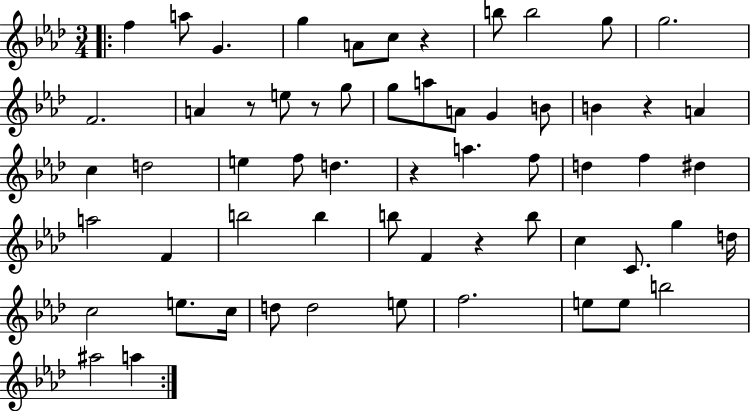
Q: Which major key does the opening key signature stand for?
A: Ab major